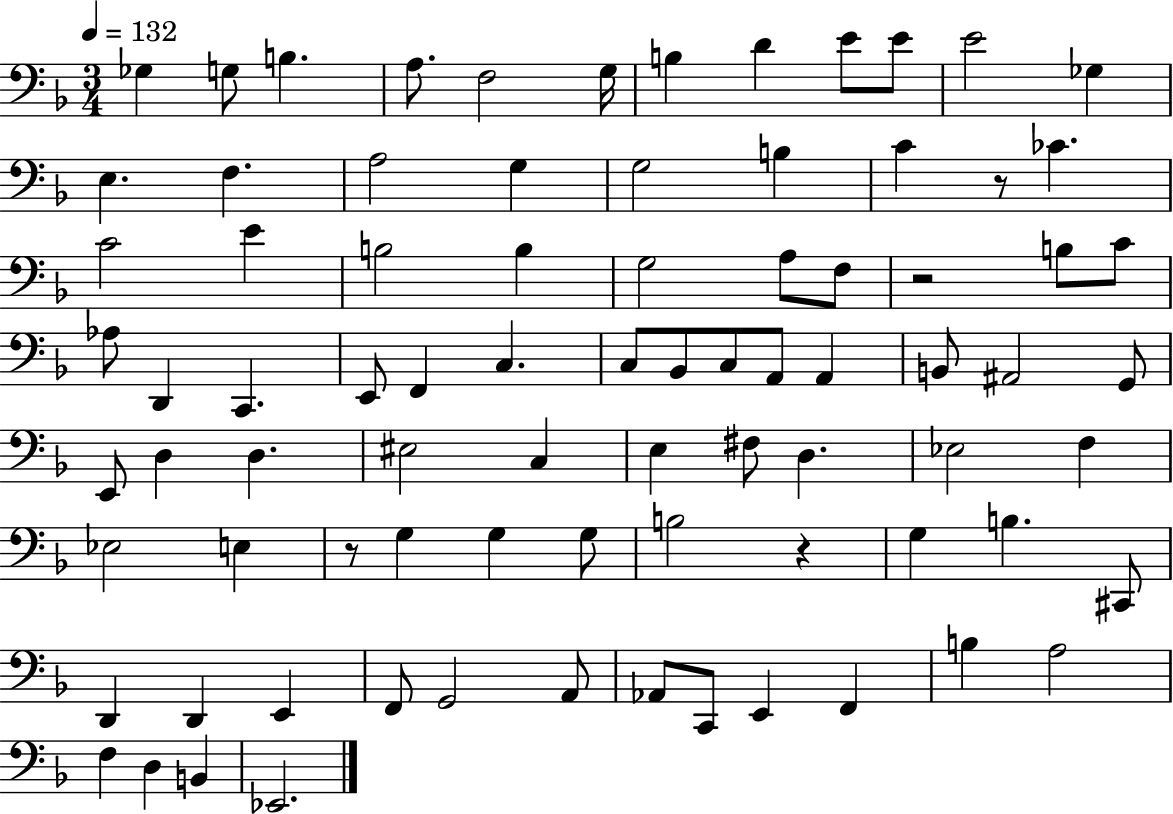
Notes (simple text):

Gb3/q G3/e B3/q. A3/e. F3/h G3/s B3/q D4/q E4/e E4/e E4/h Gb3/q E3/q. F3/q. A3/h G3/q G3/h B3/q C4/q R/e Cb4/q. C4/h E4/q B3/h B3/q G3/h A3/e F3/e R/h B3/e C4/e Ab3/e D2/q C2/q. E2/e F2/q C3/q. C3/e Bb2/e C3/e A2/e A2/q B2/e A#2/h G2/e E2/e D3/q D3/q. E#3/h C3/q E3/q F#3/e D3/q. Eb3/h F3/q Eb3/h E3/q R/e G3/q G3/q G3/e B3/h R/q G3/q B3/q. C#2/e D2/q D2/q E2/q F2/e G2/h A2/e Ab2/e C2/e E2/q F2/q B3/q A3/h F3/q D3/q B2/q Eb2/h.